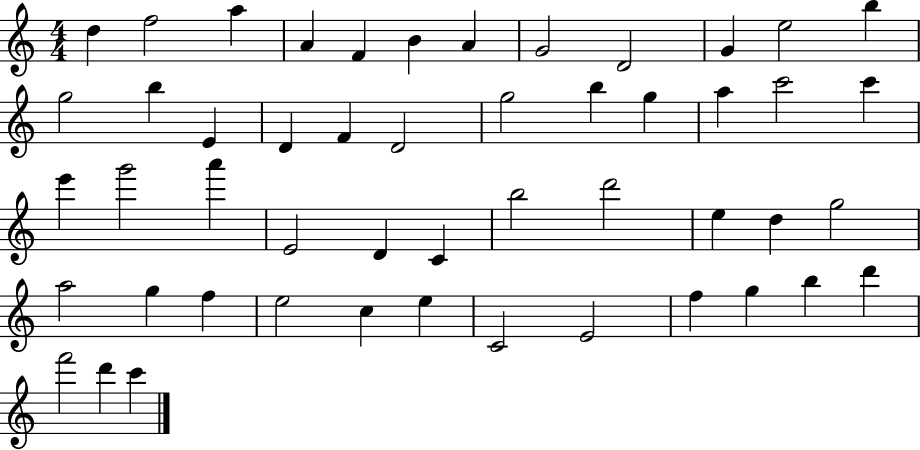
D5/q F5/h A5/q A4/q F4/q B4/q A4/q G4/h D4/h G4/q E5/h B5/q G5/h B5/q E4/q D4/q F4/q D4/h G5/h B5/q G5/q A5/q C6/h C6/q E6/q G6/h A6/q E4/h D4/q C4/q B5/h D6/h E5/q D5/q G5/h A5/h G5/q F5/q E5/h C5/q E5/q C4/h E4/h F5/q G5/q B5/q D6/q F6/h D6/q C6/q